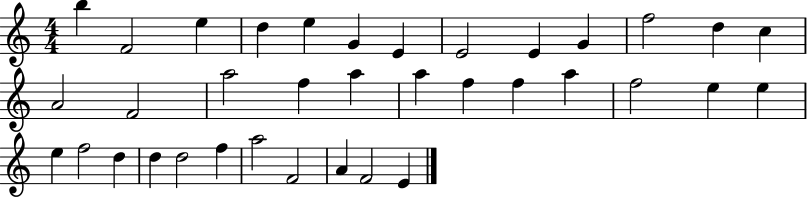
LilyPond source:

{
  \clef treble
  \numericTimeSignature
  \time 4/4
  \key c \major
  b''4 f'2 e''4 | d''4 e''4 g'4 e'4 | e'2 e'4 g'4 | f''2 d''4 c''4 | \break a'2 f'2 | a''2 f''4 a''4 | a''4 f''4 f''4 a''4 | f''2 e''4 e''4 | \break e''4 f''2 d''4 | d''4 d''2 f''4 | a''2 f'2 | a'4 f'2 e'4 | \break \bar "|."
}